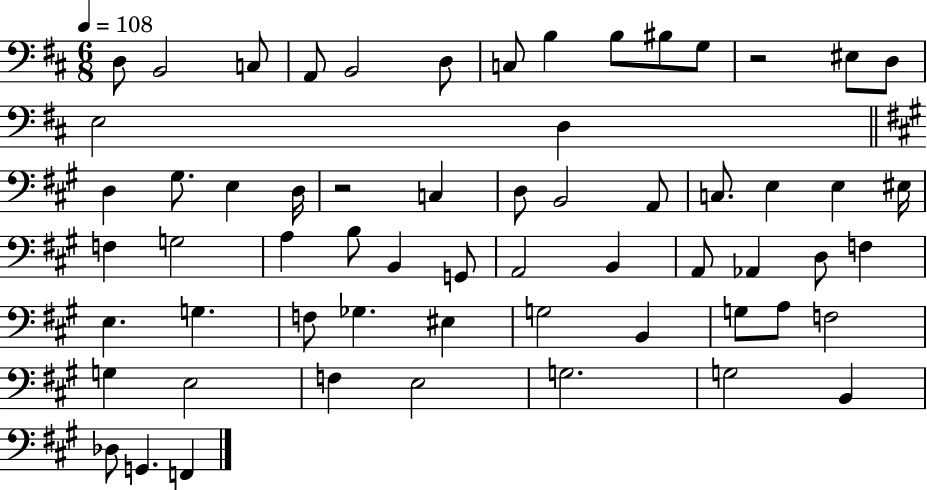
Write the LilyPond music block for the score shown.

{
  \clef bass
  \numericTimeSignature
  \time 6/8
  \key d \major
  \tempo 4 = 108
  d8 b,2 c8 | a,8 b,2 d8 | c8 b4 b8 bis8 g8 | r2 eis8 d8 | \break e2 d4 | \bar "||" \break \key a \major d4 gis8. e4 d16 | r2 c4 | d8 b,2 a,8 | c8. e4 e4 eis16 | \break f4 g2 | a4 b8 b,4 g,8 | a,2 b,4 | a,8 aes,4 d8 f4 | \break e4. g4. | f8 ges4. eis4 | g2 b,4 | g8 a8 f2 | \break g4 e2 | f4 e2 | g2. | g2 b,4 | \break des8 g,4. f,4 | \bar "|."
}